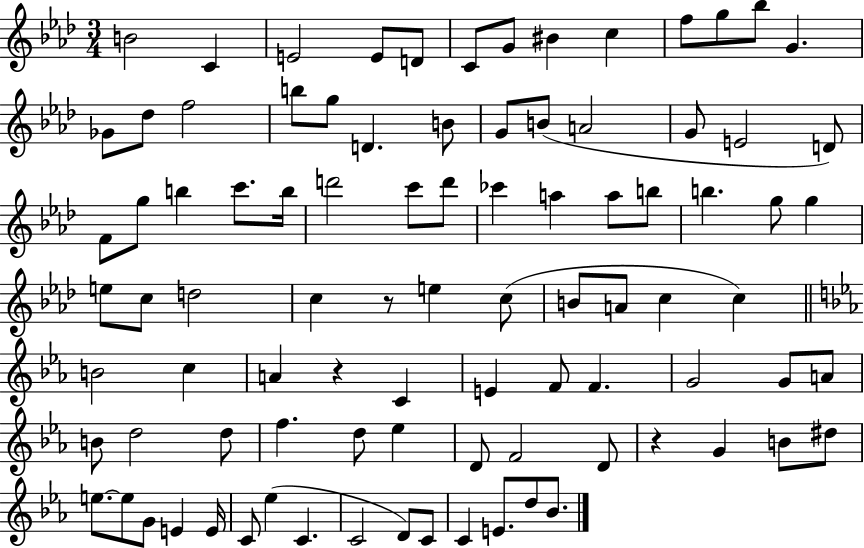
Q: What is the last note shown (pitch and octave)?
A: Bb4